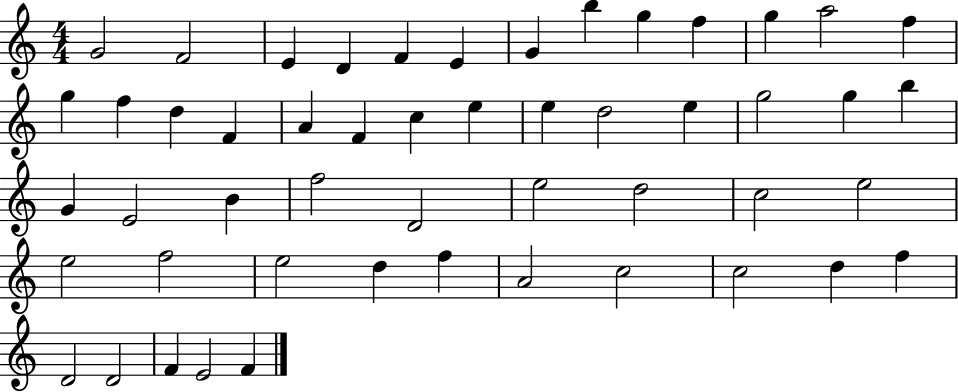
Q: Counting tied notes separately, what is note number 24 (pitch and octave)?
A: E5